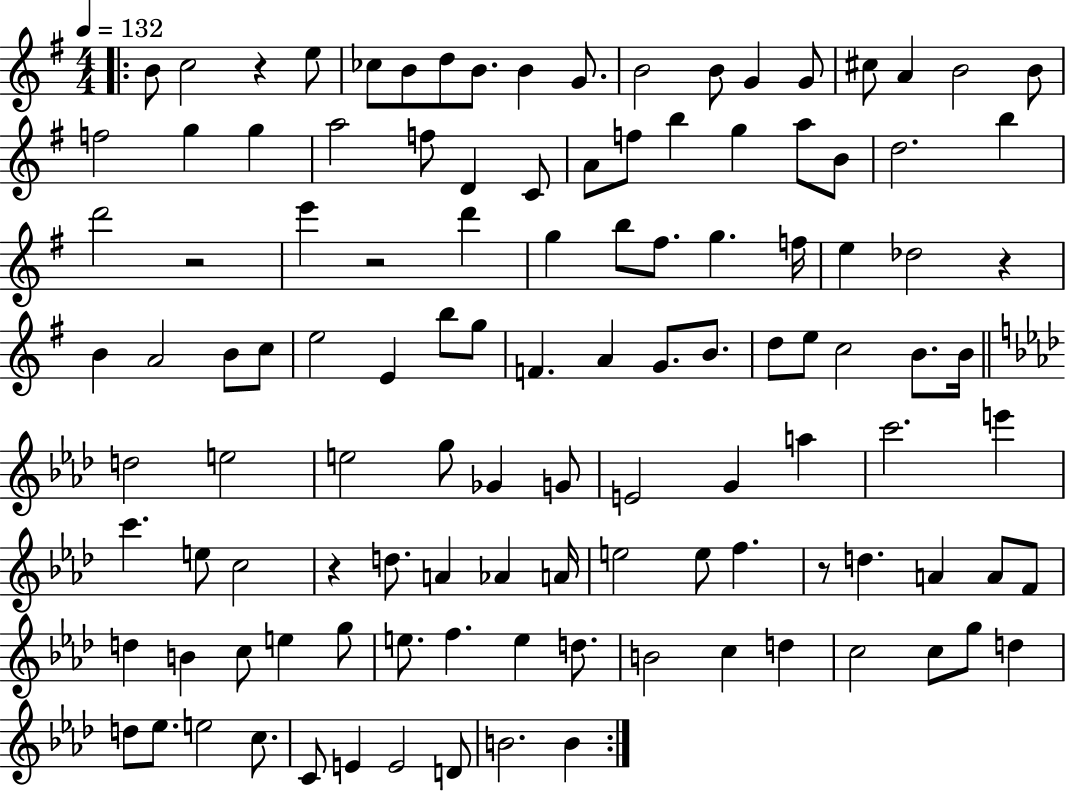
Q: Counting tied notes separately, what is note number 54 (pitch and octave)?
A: B4